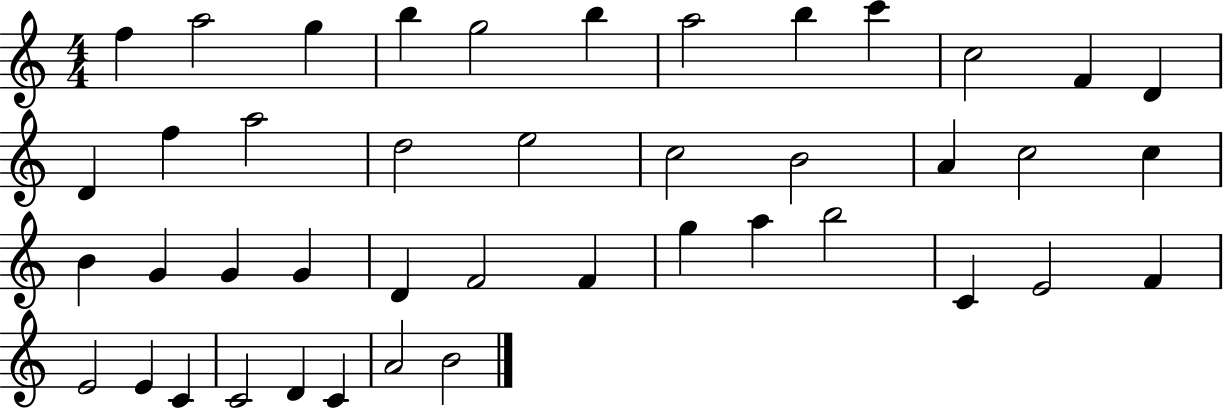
F5/q A5/h G5/q B5/q G5/h B5/q A5/h B5/q C6/q C5/h F4/q D4/q D4/q F5/q A5/h D5/h E5/h C5/h B4/h A4/q C5/h C5/q B4/q G4/q G4/q G4/q D4/q F4/h F4/q G5/q A5/q B5/h C4/q E4/h F4/q E4/h E4/q C4/q C4/h D4/q C4/q A4/h B4/h